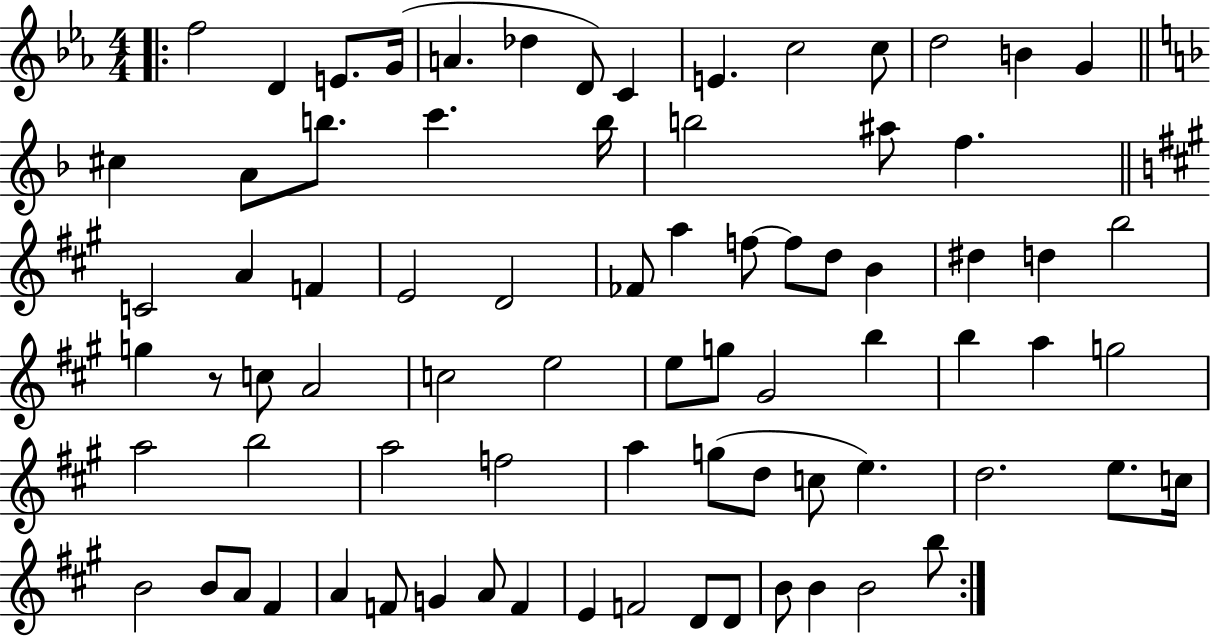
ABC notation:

X:1
T:
M:4/4
L:1/8
K:Eb
|: f4 D2 =E3/2 (G/2 | =A3 _d2 =D) C2 | =E3 c4 c | d4 =B2 G2 ||
K:F
^c2 A =b3/2 =c'3 =b/2 | =b4 ^a f3 ||
K:A
=C4 A2 =F2 | E4 D4 | _F a2 =f- =f d B2 | ^d2 =d2 b4 |
=g2 z =c A4 | =c4 e4 | e =g ^G4 b2 | b2 a2 =g4 |
a4 b4 | a4 =f4 | a2 (=g d =c e3) | d6 e3/2 =c/2 |
B4 B A F2 | A2 =F =G2 A =F2 | E2 =F4 D D | B B2 B4 b :|